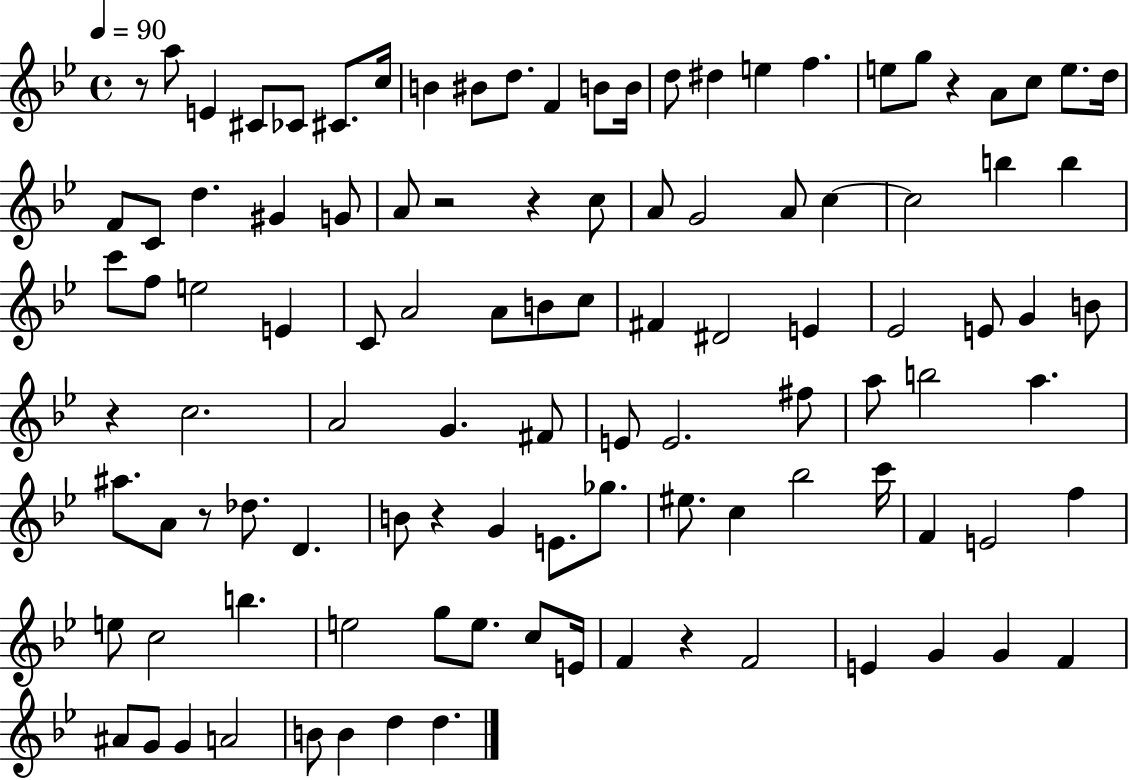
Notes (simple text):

R/e A5/e E4/q C#4/e Cb4/e C#4/e. C5/s B4/q B#4/e D5/e. F4/q B4/e B4/s D5/e D#5/q E5/q F5/q. E5/e G5/e R/q A4/e C5/e E5/e. D5/s F4/e C4/e D5/q. G#4/q G4/e A4/e R/h R/q C5/e A4/e G4/h A4/e C5/q C5/h B5/q B5/q C6/e F5/e E5/h E4/q C4/e A4/h A4/e B4/e C5/e F#4/q D#4/h E4/q Eb4/h E4/e G4/q B4/e R/q C5/h. A4/h G4/q. F#4/e E4/e E4/h. F#5/e A5/e B5/h A5/q. A#5/e. A4/e R/e Db5/e. D4/q. B4/e R/q G4/q E4/e. Gb5/e. E#5/e. C5/q Bb5/h C6/s F4/q E4/h F5/q E5/e C5/h B5/q. E5/h G5/e E5/e. C5/e E4/s F4/q R/q F4/h E4/q G4/q G4/q F4/q A#4/e G4/e G4/q A4/h B4/e B4/q D5/q D5/q.